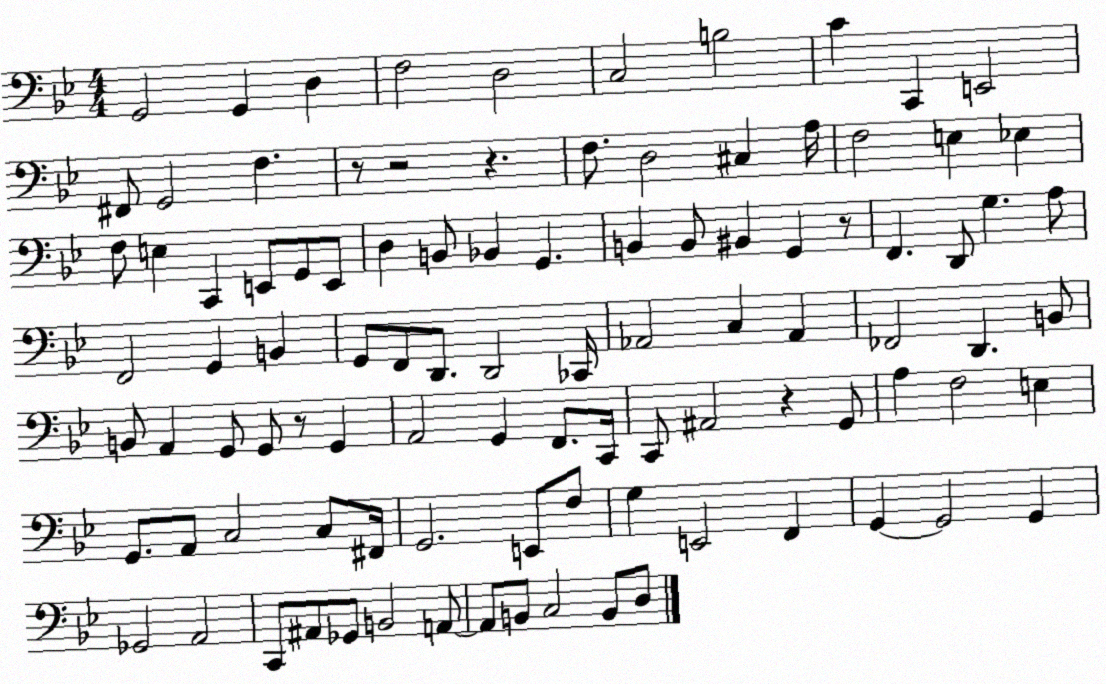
X:1
T:
M:4/4
L:1/8
K:Bb clef=bass
G,,4 G,,2 D,2 | F,4 D,4 | C,4 =B,4 | C2 C,,2 =E,,4 |
^F,, G,,4 =F,3 | z z4 z3 | F,3/2 D,4 ^C,2 A,/2 | F,4 =E,2 _E,2 |
F, =E,2 C,,2 =E,, G,, =E,, | D,2 =B,, _B,,2 G,,3 | =B,,2 =B,, ^B,,2 G,,2 z | F,,3 D,, G,3 A, |
F,,4 G,,2 =B,,2 | G,, F,, D,,3/2 D,,4 _C,,/2 | _A,,4 C,2 _A,,2 | _F,,4 D,,3 =B,, |
=B,, A,,2 G,, G,, z G,,2 | A,,4 G,,2 F,,3/2 C,,/2 | C,, ^A,,4 z2 G,, | A,2 F,4 =E,2 |
G,,3/2 A,, C,4 C, ^F,,/2 | G,,6 =E,, F, | G,2 =E,,4 F,,2 | G,,2- G,,4 G,,2 |
_G,,4 A,,4 | C,, ^A,, _G,, =B,,4 =A,,- | A,, =B,, C,4 =B,, D, |]